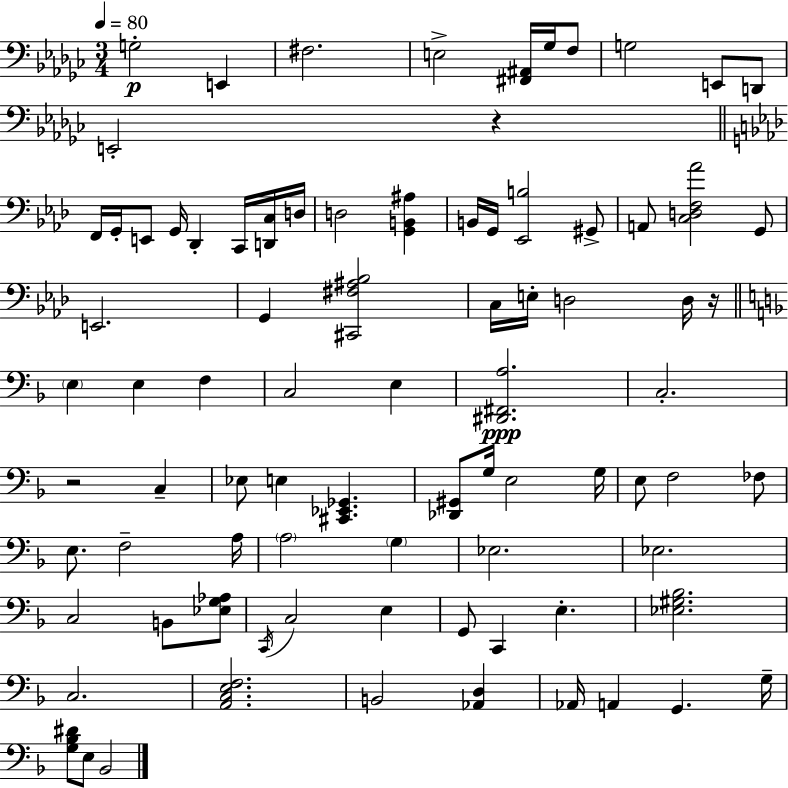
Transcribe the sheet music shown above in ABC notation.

X:1
T:
M:3/4
L:1/8
Q:1/4=80
K:Ebm clef=bass
!p!.=G,4 =E,,2 | ^F,6 | !accent!=E,4 [^F,,^A,,]/2 G,/2 =F, | =G,4 =E,, =D,, |
.=E,,4 z2 ||
K:Fm clef=bass
F,,/2 .G,,/2 =E,, G,,/2 .D,,2 C,,/2 [=D,,C,]/2 =D,/2 | =D,4 [G,,=B,,^A,]2 | =B,,/2 G,,/2 [E,,=B,]4 !accent!^G,, | =A,, [C,=D,F,_A]4 G,, |
=E,,6 | G,,2 [^C,,^F,^A,B,]4 | C,/2 .=E,/2 =D,4 =D,/2 z/2 ||
K:F clef=bass
E,2 E,2 F,2 | C,4 E,2 | !ppp![^D,,^F,,A,]6 | .C,6 |
z4 !tenuto!C,2 | _E, =E,2 [^C,,_E,,_G,,]3 | [_D,,^G,,] =G,/2 E,4 =G,/2 | E, F,4 _F, |
E,3/2 !tenuto!F,4 A,/2 | A,4 G,2 | _E,6 | _E,6 |
C,4 =B,, [_E,G,_A,] | {/C,,/2} C,4 E,2 | G,, C,,2 .E,3 | [_E,^G,B,]6 |
C,6 | [A,,C,E,F,]6 | =B,,4 [_A,,D,]2 | _A,,/2 =A,,2 G,,3 !tenuto!G,/2 |
[G,B,^D] E, B,,4 |]